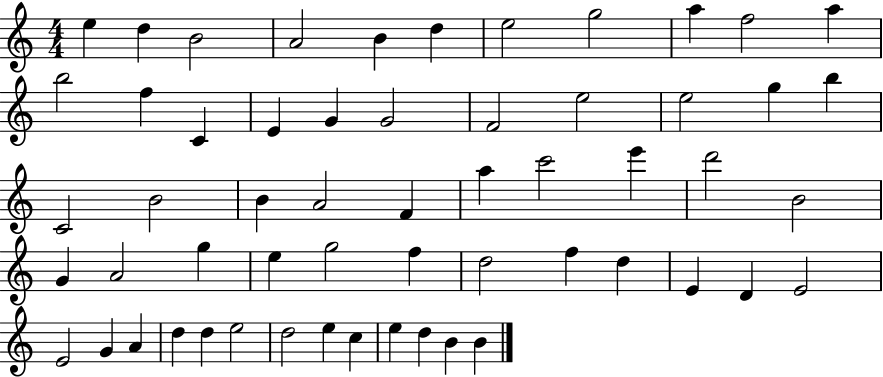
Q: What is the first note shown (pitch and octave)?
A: E5